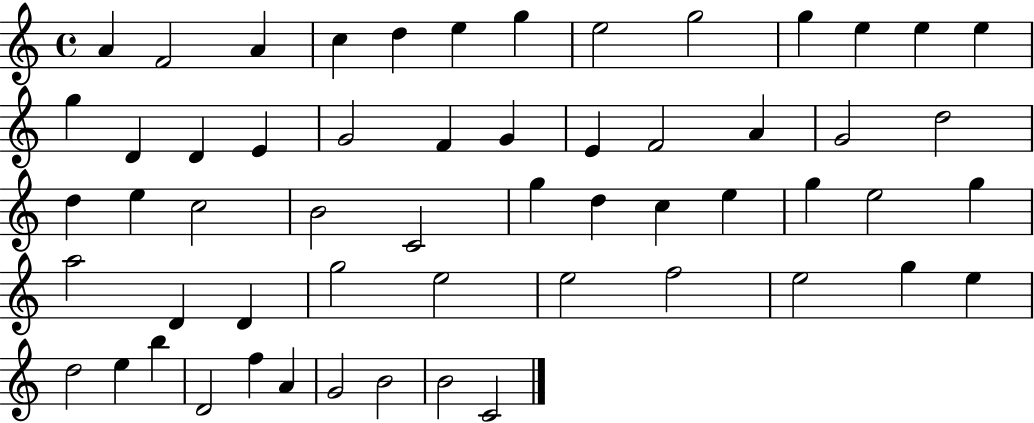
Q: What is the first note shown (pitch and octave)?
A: A4